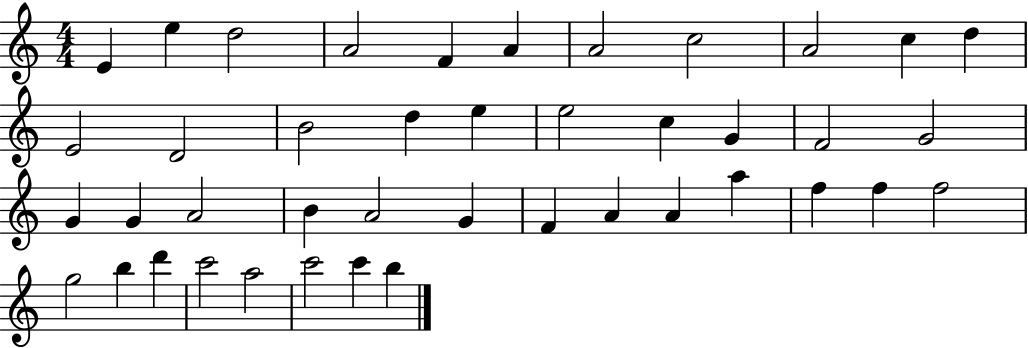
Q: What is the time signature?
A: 4/4